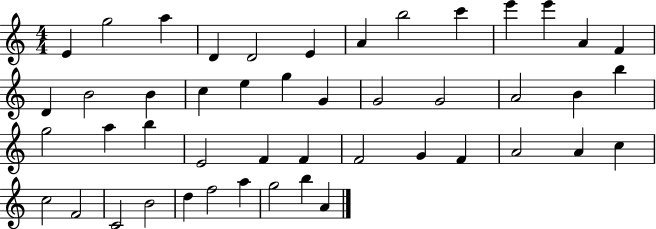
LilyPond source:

{
  \clef treble
  \numericTimeSignature
  \time 4/4
  \key c \major
  e'4 g''2 a''4 | d'4 d'2 e'4 | a'4 b''2 c'''4 | e'''4 e'''4 a'4 f'4 | \break d'4 b'2 b'4 | c''4 e''4 g''4 g'4 | g'2 g'2 | a'2 b'4 b''4 | \break g''2 a''4 b''4 | e'2 f'4 f'4 | f'2 g'4 f'4 | a'2 a'4 c''4 | \break c''2 f'2 | c'2 b'2 | d''4 f''2 a''4 | g''2 b''4 a'4 | \break \bar "|."
}